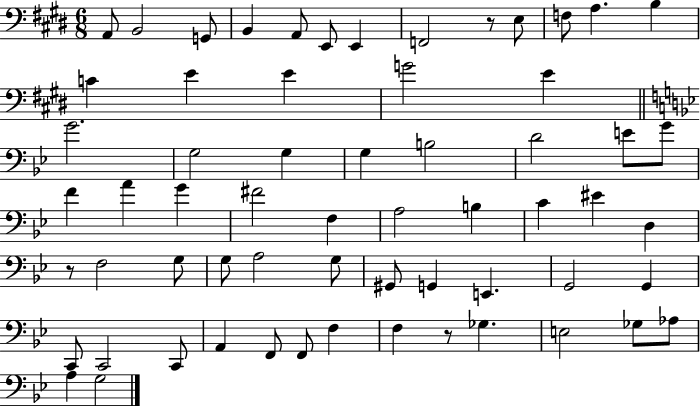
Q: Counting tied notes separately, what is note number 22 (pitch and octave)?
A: B3